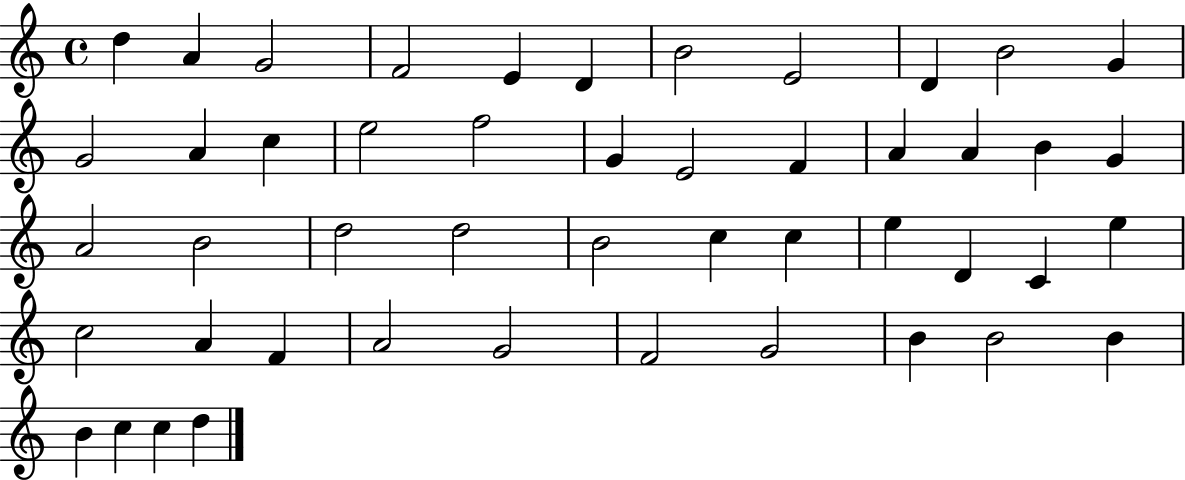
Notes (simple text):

D5/q A4/q G4/h F4/h E4/q D4/q B4/h E4/h D4/q B4/h G4/q G4/h A4/q C5/q E5/h F5/h G4/q E4/h F4/q A4/q A4/q B4/q G4/q A4/h B4/h D5/h D5/h B4/h C5/q C5/q E5/q D4/q C4/q E5/q C5/h A4/q F4/q A4/h G4/h F4/h G4/h B4/q B4/h B4/q B4/q C5/q C5/q D5/q